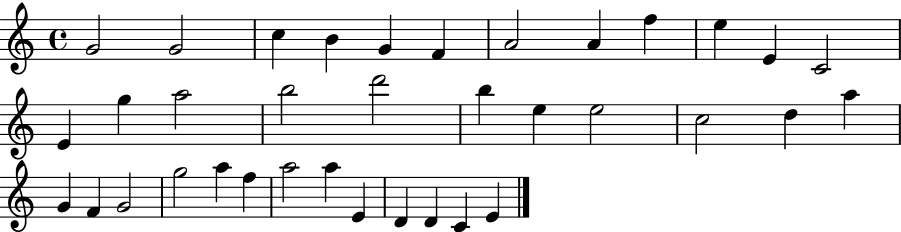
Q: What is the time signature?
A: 4/4